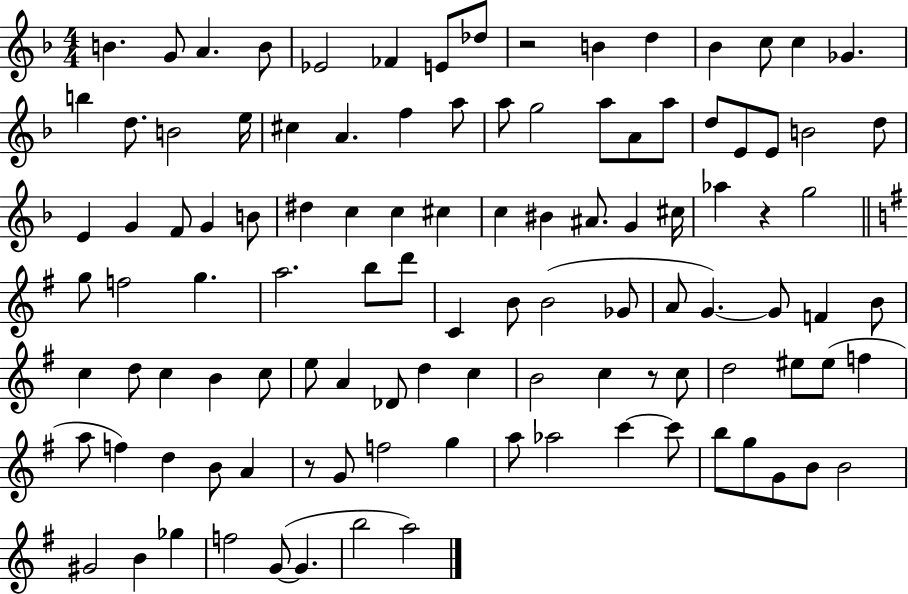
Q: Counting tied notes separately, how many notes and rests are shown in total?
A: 109